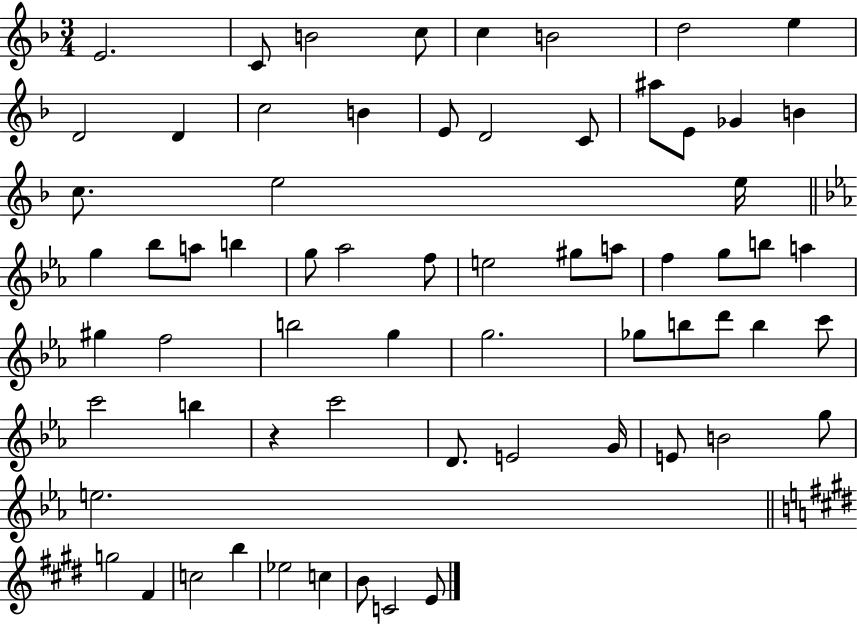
X:1
T:
M:3/4
L:1/8
K:F
E6 | C =B4 c | c2 =B4 | d4 e2 |
D4 D2 | c4 =B2 | E D4 C | ^a E _G2 =B2 |
c3/2 e4 e/2 ||
K:Eb
g2 b =a =b2 | g a4 f | =e4 ^g =a | f2 g =b =a2 |
^g2 f4 | =b4 g2 | g6 | _g =b d' =b2 c' |
c'4 =b2 | z2 c'4 | D3/2 =E4 G/2 | =E =B4 g |
=e6 ||
K:E
=g4 F2 | =c4 b2 | _e4 =c2 | B =C4 E |]